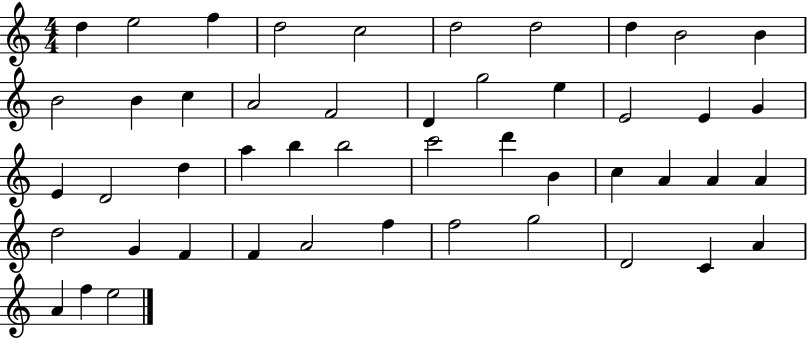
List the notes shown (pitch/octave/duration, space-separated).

D5/q E5/h F5/q D5/h C5/h D5/h D5/h D5/q B4/h B4/q B4/h B4/q C5/q A4/h F4/h D4/q G5/h E5/q E4/h E4/q G4/q E4/q D4/h D5/q A5/q B5/q B5/h C6/h D6/q B4/q C5/q A4/q A4/q A4/q D5/h G4/q F4/q F4/q A4/h F5/q F5/h G5/h D4/h C4/q A4/q A4/q F5/q E5/h